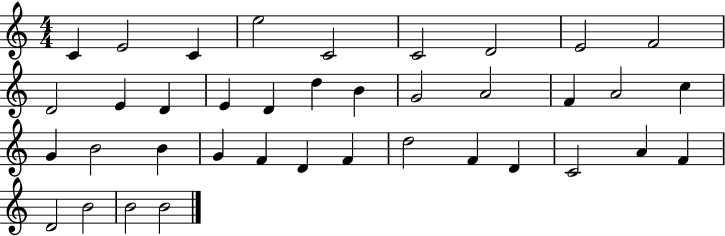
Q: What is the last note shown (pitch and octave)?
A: B4